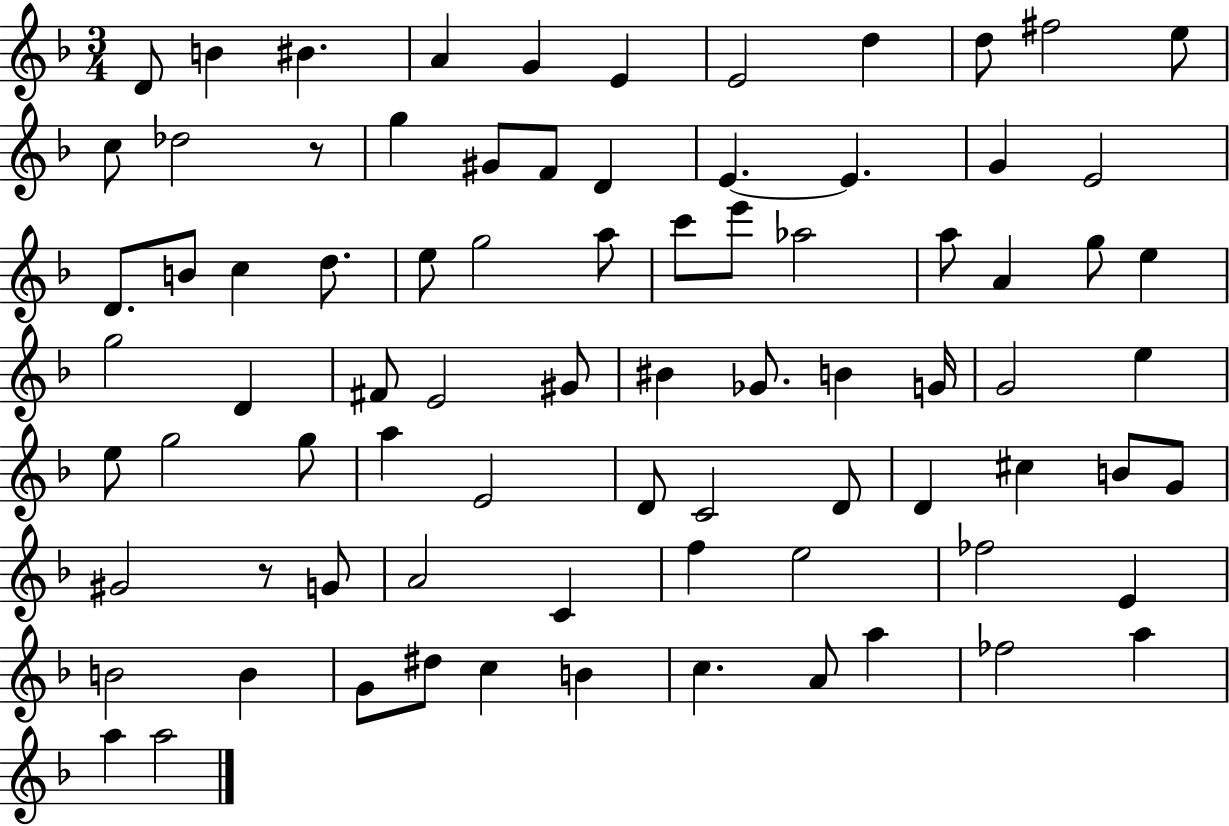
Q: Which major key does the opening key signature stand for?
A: F major